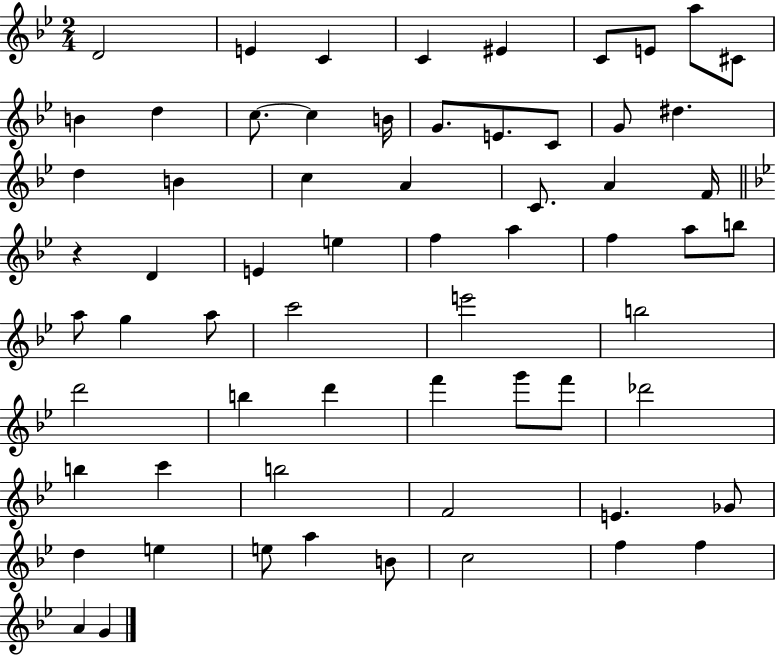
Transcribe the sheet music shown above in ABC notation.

X:1
T:
M:2/4
L:1/8
K:Bb
D4 | =E2 C2 | C2 ^E2 | C =E a ^C |
=B2 d2 | c3/2- c2 =B/2 | G3/2 =E3/2 C | G ^d3 |
d2 =B2 | c2 A2 | C3/2 A2 F/2 ||
K:Gm
z2 D2 | =E2 =e2 | f2 a2 | f2 a =b |
a g2 a | c'4 | =e'4 | =b4 |
d'4 | =b2 d'2 | f'2 g' f' | _d'4 |
=b2 c'2 | =b4 | F4 | =E3 _G |
d2 =e2 | =e a2 =B | c4 | f2 f2 |
A2 G2 |]